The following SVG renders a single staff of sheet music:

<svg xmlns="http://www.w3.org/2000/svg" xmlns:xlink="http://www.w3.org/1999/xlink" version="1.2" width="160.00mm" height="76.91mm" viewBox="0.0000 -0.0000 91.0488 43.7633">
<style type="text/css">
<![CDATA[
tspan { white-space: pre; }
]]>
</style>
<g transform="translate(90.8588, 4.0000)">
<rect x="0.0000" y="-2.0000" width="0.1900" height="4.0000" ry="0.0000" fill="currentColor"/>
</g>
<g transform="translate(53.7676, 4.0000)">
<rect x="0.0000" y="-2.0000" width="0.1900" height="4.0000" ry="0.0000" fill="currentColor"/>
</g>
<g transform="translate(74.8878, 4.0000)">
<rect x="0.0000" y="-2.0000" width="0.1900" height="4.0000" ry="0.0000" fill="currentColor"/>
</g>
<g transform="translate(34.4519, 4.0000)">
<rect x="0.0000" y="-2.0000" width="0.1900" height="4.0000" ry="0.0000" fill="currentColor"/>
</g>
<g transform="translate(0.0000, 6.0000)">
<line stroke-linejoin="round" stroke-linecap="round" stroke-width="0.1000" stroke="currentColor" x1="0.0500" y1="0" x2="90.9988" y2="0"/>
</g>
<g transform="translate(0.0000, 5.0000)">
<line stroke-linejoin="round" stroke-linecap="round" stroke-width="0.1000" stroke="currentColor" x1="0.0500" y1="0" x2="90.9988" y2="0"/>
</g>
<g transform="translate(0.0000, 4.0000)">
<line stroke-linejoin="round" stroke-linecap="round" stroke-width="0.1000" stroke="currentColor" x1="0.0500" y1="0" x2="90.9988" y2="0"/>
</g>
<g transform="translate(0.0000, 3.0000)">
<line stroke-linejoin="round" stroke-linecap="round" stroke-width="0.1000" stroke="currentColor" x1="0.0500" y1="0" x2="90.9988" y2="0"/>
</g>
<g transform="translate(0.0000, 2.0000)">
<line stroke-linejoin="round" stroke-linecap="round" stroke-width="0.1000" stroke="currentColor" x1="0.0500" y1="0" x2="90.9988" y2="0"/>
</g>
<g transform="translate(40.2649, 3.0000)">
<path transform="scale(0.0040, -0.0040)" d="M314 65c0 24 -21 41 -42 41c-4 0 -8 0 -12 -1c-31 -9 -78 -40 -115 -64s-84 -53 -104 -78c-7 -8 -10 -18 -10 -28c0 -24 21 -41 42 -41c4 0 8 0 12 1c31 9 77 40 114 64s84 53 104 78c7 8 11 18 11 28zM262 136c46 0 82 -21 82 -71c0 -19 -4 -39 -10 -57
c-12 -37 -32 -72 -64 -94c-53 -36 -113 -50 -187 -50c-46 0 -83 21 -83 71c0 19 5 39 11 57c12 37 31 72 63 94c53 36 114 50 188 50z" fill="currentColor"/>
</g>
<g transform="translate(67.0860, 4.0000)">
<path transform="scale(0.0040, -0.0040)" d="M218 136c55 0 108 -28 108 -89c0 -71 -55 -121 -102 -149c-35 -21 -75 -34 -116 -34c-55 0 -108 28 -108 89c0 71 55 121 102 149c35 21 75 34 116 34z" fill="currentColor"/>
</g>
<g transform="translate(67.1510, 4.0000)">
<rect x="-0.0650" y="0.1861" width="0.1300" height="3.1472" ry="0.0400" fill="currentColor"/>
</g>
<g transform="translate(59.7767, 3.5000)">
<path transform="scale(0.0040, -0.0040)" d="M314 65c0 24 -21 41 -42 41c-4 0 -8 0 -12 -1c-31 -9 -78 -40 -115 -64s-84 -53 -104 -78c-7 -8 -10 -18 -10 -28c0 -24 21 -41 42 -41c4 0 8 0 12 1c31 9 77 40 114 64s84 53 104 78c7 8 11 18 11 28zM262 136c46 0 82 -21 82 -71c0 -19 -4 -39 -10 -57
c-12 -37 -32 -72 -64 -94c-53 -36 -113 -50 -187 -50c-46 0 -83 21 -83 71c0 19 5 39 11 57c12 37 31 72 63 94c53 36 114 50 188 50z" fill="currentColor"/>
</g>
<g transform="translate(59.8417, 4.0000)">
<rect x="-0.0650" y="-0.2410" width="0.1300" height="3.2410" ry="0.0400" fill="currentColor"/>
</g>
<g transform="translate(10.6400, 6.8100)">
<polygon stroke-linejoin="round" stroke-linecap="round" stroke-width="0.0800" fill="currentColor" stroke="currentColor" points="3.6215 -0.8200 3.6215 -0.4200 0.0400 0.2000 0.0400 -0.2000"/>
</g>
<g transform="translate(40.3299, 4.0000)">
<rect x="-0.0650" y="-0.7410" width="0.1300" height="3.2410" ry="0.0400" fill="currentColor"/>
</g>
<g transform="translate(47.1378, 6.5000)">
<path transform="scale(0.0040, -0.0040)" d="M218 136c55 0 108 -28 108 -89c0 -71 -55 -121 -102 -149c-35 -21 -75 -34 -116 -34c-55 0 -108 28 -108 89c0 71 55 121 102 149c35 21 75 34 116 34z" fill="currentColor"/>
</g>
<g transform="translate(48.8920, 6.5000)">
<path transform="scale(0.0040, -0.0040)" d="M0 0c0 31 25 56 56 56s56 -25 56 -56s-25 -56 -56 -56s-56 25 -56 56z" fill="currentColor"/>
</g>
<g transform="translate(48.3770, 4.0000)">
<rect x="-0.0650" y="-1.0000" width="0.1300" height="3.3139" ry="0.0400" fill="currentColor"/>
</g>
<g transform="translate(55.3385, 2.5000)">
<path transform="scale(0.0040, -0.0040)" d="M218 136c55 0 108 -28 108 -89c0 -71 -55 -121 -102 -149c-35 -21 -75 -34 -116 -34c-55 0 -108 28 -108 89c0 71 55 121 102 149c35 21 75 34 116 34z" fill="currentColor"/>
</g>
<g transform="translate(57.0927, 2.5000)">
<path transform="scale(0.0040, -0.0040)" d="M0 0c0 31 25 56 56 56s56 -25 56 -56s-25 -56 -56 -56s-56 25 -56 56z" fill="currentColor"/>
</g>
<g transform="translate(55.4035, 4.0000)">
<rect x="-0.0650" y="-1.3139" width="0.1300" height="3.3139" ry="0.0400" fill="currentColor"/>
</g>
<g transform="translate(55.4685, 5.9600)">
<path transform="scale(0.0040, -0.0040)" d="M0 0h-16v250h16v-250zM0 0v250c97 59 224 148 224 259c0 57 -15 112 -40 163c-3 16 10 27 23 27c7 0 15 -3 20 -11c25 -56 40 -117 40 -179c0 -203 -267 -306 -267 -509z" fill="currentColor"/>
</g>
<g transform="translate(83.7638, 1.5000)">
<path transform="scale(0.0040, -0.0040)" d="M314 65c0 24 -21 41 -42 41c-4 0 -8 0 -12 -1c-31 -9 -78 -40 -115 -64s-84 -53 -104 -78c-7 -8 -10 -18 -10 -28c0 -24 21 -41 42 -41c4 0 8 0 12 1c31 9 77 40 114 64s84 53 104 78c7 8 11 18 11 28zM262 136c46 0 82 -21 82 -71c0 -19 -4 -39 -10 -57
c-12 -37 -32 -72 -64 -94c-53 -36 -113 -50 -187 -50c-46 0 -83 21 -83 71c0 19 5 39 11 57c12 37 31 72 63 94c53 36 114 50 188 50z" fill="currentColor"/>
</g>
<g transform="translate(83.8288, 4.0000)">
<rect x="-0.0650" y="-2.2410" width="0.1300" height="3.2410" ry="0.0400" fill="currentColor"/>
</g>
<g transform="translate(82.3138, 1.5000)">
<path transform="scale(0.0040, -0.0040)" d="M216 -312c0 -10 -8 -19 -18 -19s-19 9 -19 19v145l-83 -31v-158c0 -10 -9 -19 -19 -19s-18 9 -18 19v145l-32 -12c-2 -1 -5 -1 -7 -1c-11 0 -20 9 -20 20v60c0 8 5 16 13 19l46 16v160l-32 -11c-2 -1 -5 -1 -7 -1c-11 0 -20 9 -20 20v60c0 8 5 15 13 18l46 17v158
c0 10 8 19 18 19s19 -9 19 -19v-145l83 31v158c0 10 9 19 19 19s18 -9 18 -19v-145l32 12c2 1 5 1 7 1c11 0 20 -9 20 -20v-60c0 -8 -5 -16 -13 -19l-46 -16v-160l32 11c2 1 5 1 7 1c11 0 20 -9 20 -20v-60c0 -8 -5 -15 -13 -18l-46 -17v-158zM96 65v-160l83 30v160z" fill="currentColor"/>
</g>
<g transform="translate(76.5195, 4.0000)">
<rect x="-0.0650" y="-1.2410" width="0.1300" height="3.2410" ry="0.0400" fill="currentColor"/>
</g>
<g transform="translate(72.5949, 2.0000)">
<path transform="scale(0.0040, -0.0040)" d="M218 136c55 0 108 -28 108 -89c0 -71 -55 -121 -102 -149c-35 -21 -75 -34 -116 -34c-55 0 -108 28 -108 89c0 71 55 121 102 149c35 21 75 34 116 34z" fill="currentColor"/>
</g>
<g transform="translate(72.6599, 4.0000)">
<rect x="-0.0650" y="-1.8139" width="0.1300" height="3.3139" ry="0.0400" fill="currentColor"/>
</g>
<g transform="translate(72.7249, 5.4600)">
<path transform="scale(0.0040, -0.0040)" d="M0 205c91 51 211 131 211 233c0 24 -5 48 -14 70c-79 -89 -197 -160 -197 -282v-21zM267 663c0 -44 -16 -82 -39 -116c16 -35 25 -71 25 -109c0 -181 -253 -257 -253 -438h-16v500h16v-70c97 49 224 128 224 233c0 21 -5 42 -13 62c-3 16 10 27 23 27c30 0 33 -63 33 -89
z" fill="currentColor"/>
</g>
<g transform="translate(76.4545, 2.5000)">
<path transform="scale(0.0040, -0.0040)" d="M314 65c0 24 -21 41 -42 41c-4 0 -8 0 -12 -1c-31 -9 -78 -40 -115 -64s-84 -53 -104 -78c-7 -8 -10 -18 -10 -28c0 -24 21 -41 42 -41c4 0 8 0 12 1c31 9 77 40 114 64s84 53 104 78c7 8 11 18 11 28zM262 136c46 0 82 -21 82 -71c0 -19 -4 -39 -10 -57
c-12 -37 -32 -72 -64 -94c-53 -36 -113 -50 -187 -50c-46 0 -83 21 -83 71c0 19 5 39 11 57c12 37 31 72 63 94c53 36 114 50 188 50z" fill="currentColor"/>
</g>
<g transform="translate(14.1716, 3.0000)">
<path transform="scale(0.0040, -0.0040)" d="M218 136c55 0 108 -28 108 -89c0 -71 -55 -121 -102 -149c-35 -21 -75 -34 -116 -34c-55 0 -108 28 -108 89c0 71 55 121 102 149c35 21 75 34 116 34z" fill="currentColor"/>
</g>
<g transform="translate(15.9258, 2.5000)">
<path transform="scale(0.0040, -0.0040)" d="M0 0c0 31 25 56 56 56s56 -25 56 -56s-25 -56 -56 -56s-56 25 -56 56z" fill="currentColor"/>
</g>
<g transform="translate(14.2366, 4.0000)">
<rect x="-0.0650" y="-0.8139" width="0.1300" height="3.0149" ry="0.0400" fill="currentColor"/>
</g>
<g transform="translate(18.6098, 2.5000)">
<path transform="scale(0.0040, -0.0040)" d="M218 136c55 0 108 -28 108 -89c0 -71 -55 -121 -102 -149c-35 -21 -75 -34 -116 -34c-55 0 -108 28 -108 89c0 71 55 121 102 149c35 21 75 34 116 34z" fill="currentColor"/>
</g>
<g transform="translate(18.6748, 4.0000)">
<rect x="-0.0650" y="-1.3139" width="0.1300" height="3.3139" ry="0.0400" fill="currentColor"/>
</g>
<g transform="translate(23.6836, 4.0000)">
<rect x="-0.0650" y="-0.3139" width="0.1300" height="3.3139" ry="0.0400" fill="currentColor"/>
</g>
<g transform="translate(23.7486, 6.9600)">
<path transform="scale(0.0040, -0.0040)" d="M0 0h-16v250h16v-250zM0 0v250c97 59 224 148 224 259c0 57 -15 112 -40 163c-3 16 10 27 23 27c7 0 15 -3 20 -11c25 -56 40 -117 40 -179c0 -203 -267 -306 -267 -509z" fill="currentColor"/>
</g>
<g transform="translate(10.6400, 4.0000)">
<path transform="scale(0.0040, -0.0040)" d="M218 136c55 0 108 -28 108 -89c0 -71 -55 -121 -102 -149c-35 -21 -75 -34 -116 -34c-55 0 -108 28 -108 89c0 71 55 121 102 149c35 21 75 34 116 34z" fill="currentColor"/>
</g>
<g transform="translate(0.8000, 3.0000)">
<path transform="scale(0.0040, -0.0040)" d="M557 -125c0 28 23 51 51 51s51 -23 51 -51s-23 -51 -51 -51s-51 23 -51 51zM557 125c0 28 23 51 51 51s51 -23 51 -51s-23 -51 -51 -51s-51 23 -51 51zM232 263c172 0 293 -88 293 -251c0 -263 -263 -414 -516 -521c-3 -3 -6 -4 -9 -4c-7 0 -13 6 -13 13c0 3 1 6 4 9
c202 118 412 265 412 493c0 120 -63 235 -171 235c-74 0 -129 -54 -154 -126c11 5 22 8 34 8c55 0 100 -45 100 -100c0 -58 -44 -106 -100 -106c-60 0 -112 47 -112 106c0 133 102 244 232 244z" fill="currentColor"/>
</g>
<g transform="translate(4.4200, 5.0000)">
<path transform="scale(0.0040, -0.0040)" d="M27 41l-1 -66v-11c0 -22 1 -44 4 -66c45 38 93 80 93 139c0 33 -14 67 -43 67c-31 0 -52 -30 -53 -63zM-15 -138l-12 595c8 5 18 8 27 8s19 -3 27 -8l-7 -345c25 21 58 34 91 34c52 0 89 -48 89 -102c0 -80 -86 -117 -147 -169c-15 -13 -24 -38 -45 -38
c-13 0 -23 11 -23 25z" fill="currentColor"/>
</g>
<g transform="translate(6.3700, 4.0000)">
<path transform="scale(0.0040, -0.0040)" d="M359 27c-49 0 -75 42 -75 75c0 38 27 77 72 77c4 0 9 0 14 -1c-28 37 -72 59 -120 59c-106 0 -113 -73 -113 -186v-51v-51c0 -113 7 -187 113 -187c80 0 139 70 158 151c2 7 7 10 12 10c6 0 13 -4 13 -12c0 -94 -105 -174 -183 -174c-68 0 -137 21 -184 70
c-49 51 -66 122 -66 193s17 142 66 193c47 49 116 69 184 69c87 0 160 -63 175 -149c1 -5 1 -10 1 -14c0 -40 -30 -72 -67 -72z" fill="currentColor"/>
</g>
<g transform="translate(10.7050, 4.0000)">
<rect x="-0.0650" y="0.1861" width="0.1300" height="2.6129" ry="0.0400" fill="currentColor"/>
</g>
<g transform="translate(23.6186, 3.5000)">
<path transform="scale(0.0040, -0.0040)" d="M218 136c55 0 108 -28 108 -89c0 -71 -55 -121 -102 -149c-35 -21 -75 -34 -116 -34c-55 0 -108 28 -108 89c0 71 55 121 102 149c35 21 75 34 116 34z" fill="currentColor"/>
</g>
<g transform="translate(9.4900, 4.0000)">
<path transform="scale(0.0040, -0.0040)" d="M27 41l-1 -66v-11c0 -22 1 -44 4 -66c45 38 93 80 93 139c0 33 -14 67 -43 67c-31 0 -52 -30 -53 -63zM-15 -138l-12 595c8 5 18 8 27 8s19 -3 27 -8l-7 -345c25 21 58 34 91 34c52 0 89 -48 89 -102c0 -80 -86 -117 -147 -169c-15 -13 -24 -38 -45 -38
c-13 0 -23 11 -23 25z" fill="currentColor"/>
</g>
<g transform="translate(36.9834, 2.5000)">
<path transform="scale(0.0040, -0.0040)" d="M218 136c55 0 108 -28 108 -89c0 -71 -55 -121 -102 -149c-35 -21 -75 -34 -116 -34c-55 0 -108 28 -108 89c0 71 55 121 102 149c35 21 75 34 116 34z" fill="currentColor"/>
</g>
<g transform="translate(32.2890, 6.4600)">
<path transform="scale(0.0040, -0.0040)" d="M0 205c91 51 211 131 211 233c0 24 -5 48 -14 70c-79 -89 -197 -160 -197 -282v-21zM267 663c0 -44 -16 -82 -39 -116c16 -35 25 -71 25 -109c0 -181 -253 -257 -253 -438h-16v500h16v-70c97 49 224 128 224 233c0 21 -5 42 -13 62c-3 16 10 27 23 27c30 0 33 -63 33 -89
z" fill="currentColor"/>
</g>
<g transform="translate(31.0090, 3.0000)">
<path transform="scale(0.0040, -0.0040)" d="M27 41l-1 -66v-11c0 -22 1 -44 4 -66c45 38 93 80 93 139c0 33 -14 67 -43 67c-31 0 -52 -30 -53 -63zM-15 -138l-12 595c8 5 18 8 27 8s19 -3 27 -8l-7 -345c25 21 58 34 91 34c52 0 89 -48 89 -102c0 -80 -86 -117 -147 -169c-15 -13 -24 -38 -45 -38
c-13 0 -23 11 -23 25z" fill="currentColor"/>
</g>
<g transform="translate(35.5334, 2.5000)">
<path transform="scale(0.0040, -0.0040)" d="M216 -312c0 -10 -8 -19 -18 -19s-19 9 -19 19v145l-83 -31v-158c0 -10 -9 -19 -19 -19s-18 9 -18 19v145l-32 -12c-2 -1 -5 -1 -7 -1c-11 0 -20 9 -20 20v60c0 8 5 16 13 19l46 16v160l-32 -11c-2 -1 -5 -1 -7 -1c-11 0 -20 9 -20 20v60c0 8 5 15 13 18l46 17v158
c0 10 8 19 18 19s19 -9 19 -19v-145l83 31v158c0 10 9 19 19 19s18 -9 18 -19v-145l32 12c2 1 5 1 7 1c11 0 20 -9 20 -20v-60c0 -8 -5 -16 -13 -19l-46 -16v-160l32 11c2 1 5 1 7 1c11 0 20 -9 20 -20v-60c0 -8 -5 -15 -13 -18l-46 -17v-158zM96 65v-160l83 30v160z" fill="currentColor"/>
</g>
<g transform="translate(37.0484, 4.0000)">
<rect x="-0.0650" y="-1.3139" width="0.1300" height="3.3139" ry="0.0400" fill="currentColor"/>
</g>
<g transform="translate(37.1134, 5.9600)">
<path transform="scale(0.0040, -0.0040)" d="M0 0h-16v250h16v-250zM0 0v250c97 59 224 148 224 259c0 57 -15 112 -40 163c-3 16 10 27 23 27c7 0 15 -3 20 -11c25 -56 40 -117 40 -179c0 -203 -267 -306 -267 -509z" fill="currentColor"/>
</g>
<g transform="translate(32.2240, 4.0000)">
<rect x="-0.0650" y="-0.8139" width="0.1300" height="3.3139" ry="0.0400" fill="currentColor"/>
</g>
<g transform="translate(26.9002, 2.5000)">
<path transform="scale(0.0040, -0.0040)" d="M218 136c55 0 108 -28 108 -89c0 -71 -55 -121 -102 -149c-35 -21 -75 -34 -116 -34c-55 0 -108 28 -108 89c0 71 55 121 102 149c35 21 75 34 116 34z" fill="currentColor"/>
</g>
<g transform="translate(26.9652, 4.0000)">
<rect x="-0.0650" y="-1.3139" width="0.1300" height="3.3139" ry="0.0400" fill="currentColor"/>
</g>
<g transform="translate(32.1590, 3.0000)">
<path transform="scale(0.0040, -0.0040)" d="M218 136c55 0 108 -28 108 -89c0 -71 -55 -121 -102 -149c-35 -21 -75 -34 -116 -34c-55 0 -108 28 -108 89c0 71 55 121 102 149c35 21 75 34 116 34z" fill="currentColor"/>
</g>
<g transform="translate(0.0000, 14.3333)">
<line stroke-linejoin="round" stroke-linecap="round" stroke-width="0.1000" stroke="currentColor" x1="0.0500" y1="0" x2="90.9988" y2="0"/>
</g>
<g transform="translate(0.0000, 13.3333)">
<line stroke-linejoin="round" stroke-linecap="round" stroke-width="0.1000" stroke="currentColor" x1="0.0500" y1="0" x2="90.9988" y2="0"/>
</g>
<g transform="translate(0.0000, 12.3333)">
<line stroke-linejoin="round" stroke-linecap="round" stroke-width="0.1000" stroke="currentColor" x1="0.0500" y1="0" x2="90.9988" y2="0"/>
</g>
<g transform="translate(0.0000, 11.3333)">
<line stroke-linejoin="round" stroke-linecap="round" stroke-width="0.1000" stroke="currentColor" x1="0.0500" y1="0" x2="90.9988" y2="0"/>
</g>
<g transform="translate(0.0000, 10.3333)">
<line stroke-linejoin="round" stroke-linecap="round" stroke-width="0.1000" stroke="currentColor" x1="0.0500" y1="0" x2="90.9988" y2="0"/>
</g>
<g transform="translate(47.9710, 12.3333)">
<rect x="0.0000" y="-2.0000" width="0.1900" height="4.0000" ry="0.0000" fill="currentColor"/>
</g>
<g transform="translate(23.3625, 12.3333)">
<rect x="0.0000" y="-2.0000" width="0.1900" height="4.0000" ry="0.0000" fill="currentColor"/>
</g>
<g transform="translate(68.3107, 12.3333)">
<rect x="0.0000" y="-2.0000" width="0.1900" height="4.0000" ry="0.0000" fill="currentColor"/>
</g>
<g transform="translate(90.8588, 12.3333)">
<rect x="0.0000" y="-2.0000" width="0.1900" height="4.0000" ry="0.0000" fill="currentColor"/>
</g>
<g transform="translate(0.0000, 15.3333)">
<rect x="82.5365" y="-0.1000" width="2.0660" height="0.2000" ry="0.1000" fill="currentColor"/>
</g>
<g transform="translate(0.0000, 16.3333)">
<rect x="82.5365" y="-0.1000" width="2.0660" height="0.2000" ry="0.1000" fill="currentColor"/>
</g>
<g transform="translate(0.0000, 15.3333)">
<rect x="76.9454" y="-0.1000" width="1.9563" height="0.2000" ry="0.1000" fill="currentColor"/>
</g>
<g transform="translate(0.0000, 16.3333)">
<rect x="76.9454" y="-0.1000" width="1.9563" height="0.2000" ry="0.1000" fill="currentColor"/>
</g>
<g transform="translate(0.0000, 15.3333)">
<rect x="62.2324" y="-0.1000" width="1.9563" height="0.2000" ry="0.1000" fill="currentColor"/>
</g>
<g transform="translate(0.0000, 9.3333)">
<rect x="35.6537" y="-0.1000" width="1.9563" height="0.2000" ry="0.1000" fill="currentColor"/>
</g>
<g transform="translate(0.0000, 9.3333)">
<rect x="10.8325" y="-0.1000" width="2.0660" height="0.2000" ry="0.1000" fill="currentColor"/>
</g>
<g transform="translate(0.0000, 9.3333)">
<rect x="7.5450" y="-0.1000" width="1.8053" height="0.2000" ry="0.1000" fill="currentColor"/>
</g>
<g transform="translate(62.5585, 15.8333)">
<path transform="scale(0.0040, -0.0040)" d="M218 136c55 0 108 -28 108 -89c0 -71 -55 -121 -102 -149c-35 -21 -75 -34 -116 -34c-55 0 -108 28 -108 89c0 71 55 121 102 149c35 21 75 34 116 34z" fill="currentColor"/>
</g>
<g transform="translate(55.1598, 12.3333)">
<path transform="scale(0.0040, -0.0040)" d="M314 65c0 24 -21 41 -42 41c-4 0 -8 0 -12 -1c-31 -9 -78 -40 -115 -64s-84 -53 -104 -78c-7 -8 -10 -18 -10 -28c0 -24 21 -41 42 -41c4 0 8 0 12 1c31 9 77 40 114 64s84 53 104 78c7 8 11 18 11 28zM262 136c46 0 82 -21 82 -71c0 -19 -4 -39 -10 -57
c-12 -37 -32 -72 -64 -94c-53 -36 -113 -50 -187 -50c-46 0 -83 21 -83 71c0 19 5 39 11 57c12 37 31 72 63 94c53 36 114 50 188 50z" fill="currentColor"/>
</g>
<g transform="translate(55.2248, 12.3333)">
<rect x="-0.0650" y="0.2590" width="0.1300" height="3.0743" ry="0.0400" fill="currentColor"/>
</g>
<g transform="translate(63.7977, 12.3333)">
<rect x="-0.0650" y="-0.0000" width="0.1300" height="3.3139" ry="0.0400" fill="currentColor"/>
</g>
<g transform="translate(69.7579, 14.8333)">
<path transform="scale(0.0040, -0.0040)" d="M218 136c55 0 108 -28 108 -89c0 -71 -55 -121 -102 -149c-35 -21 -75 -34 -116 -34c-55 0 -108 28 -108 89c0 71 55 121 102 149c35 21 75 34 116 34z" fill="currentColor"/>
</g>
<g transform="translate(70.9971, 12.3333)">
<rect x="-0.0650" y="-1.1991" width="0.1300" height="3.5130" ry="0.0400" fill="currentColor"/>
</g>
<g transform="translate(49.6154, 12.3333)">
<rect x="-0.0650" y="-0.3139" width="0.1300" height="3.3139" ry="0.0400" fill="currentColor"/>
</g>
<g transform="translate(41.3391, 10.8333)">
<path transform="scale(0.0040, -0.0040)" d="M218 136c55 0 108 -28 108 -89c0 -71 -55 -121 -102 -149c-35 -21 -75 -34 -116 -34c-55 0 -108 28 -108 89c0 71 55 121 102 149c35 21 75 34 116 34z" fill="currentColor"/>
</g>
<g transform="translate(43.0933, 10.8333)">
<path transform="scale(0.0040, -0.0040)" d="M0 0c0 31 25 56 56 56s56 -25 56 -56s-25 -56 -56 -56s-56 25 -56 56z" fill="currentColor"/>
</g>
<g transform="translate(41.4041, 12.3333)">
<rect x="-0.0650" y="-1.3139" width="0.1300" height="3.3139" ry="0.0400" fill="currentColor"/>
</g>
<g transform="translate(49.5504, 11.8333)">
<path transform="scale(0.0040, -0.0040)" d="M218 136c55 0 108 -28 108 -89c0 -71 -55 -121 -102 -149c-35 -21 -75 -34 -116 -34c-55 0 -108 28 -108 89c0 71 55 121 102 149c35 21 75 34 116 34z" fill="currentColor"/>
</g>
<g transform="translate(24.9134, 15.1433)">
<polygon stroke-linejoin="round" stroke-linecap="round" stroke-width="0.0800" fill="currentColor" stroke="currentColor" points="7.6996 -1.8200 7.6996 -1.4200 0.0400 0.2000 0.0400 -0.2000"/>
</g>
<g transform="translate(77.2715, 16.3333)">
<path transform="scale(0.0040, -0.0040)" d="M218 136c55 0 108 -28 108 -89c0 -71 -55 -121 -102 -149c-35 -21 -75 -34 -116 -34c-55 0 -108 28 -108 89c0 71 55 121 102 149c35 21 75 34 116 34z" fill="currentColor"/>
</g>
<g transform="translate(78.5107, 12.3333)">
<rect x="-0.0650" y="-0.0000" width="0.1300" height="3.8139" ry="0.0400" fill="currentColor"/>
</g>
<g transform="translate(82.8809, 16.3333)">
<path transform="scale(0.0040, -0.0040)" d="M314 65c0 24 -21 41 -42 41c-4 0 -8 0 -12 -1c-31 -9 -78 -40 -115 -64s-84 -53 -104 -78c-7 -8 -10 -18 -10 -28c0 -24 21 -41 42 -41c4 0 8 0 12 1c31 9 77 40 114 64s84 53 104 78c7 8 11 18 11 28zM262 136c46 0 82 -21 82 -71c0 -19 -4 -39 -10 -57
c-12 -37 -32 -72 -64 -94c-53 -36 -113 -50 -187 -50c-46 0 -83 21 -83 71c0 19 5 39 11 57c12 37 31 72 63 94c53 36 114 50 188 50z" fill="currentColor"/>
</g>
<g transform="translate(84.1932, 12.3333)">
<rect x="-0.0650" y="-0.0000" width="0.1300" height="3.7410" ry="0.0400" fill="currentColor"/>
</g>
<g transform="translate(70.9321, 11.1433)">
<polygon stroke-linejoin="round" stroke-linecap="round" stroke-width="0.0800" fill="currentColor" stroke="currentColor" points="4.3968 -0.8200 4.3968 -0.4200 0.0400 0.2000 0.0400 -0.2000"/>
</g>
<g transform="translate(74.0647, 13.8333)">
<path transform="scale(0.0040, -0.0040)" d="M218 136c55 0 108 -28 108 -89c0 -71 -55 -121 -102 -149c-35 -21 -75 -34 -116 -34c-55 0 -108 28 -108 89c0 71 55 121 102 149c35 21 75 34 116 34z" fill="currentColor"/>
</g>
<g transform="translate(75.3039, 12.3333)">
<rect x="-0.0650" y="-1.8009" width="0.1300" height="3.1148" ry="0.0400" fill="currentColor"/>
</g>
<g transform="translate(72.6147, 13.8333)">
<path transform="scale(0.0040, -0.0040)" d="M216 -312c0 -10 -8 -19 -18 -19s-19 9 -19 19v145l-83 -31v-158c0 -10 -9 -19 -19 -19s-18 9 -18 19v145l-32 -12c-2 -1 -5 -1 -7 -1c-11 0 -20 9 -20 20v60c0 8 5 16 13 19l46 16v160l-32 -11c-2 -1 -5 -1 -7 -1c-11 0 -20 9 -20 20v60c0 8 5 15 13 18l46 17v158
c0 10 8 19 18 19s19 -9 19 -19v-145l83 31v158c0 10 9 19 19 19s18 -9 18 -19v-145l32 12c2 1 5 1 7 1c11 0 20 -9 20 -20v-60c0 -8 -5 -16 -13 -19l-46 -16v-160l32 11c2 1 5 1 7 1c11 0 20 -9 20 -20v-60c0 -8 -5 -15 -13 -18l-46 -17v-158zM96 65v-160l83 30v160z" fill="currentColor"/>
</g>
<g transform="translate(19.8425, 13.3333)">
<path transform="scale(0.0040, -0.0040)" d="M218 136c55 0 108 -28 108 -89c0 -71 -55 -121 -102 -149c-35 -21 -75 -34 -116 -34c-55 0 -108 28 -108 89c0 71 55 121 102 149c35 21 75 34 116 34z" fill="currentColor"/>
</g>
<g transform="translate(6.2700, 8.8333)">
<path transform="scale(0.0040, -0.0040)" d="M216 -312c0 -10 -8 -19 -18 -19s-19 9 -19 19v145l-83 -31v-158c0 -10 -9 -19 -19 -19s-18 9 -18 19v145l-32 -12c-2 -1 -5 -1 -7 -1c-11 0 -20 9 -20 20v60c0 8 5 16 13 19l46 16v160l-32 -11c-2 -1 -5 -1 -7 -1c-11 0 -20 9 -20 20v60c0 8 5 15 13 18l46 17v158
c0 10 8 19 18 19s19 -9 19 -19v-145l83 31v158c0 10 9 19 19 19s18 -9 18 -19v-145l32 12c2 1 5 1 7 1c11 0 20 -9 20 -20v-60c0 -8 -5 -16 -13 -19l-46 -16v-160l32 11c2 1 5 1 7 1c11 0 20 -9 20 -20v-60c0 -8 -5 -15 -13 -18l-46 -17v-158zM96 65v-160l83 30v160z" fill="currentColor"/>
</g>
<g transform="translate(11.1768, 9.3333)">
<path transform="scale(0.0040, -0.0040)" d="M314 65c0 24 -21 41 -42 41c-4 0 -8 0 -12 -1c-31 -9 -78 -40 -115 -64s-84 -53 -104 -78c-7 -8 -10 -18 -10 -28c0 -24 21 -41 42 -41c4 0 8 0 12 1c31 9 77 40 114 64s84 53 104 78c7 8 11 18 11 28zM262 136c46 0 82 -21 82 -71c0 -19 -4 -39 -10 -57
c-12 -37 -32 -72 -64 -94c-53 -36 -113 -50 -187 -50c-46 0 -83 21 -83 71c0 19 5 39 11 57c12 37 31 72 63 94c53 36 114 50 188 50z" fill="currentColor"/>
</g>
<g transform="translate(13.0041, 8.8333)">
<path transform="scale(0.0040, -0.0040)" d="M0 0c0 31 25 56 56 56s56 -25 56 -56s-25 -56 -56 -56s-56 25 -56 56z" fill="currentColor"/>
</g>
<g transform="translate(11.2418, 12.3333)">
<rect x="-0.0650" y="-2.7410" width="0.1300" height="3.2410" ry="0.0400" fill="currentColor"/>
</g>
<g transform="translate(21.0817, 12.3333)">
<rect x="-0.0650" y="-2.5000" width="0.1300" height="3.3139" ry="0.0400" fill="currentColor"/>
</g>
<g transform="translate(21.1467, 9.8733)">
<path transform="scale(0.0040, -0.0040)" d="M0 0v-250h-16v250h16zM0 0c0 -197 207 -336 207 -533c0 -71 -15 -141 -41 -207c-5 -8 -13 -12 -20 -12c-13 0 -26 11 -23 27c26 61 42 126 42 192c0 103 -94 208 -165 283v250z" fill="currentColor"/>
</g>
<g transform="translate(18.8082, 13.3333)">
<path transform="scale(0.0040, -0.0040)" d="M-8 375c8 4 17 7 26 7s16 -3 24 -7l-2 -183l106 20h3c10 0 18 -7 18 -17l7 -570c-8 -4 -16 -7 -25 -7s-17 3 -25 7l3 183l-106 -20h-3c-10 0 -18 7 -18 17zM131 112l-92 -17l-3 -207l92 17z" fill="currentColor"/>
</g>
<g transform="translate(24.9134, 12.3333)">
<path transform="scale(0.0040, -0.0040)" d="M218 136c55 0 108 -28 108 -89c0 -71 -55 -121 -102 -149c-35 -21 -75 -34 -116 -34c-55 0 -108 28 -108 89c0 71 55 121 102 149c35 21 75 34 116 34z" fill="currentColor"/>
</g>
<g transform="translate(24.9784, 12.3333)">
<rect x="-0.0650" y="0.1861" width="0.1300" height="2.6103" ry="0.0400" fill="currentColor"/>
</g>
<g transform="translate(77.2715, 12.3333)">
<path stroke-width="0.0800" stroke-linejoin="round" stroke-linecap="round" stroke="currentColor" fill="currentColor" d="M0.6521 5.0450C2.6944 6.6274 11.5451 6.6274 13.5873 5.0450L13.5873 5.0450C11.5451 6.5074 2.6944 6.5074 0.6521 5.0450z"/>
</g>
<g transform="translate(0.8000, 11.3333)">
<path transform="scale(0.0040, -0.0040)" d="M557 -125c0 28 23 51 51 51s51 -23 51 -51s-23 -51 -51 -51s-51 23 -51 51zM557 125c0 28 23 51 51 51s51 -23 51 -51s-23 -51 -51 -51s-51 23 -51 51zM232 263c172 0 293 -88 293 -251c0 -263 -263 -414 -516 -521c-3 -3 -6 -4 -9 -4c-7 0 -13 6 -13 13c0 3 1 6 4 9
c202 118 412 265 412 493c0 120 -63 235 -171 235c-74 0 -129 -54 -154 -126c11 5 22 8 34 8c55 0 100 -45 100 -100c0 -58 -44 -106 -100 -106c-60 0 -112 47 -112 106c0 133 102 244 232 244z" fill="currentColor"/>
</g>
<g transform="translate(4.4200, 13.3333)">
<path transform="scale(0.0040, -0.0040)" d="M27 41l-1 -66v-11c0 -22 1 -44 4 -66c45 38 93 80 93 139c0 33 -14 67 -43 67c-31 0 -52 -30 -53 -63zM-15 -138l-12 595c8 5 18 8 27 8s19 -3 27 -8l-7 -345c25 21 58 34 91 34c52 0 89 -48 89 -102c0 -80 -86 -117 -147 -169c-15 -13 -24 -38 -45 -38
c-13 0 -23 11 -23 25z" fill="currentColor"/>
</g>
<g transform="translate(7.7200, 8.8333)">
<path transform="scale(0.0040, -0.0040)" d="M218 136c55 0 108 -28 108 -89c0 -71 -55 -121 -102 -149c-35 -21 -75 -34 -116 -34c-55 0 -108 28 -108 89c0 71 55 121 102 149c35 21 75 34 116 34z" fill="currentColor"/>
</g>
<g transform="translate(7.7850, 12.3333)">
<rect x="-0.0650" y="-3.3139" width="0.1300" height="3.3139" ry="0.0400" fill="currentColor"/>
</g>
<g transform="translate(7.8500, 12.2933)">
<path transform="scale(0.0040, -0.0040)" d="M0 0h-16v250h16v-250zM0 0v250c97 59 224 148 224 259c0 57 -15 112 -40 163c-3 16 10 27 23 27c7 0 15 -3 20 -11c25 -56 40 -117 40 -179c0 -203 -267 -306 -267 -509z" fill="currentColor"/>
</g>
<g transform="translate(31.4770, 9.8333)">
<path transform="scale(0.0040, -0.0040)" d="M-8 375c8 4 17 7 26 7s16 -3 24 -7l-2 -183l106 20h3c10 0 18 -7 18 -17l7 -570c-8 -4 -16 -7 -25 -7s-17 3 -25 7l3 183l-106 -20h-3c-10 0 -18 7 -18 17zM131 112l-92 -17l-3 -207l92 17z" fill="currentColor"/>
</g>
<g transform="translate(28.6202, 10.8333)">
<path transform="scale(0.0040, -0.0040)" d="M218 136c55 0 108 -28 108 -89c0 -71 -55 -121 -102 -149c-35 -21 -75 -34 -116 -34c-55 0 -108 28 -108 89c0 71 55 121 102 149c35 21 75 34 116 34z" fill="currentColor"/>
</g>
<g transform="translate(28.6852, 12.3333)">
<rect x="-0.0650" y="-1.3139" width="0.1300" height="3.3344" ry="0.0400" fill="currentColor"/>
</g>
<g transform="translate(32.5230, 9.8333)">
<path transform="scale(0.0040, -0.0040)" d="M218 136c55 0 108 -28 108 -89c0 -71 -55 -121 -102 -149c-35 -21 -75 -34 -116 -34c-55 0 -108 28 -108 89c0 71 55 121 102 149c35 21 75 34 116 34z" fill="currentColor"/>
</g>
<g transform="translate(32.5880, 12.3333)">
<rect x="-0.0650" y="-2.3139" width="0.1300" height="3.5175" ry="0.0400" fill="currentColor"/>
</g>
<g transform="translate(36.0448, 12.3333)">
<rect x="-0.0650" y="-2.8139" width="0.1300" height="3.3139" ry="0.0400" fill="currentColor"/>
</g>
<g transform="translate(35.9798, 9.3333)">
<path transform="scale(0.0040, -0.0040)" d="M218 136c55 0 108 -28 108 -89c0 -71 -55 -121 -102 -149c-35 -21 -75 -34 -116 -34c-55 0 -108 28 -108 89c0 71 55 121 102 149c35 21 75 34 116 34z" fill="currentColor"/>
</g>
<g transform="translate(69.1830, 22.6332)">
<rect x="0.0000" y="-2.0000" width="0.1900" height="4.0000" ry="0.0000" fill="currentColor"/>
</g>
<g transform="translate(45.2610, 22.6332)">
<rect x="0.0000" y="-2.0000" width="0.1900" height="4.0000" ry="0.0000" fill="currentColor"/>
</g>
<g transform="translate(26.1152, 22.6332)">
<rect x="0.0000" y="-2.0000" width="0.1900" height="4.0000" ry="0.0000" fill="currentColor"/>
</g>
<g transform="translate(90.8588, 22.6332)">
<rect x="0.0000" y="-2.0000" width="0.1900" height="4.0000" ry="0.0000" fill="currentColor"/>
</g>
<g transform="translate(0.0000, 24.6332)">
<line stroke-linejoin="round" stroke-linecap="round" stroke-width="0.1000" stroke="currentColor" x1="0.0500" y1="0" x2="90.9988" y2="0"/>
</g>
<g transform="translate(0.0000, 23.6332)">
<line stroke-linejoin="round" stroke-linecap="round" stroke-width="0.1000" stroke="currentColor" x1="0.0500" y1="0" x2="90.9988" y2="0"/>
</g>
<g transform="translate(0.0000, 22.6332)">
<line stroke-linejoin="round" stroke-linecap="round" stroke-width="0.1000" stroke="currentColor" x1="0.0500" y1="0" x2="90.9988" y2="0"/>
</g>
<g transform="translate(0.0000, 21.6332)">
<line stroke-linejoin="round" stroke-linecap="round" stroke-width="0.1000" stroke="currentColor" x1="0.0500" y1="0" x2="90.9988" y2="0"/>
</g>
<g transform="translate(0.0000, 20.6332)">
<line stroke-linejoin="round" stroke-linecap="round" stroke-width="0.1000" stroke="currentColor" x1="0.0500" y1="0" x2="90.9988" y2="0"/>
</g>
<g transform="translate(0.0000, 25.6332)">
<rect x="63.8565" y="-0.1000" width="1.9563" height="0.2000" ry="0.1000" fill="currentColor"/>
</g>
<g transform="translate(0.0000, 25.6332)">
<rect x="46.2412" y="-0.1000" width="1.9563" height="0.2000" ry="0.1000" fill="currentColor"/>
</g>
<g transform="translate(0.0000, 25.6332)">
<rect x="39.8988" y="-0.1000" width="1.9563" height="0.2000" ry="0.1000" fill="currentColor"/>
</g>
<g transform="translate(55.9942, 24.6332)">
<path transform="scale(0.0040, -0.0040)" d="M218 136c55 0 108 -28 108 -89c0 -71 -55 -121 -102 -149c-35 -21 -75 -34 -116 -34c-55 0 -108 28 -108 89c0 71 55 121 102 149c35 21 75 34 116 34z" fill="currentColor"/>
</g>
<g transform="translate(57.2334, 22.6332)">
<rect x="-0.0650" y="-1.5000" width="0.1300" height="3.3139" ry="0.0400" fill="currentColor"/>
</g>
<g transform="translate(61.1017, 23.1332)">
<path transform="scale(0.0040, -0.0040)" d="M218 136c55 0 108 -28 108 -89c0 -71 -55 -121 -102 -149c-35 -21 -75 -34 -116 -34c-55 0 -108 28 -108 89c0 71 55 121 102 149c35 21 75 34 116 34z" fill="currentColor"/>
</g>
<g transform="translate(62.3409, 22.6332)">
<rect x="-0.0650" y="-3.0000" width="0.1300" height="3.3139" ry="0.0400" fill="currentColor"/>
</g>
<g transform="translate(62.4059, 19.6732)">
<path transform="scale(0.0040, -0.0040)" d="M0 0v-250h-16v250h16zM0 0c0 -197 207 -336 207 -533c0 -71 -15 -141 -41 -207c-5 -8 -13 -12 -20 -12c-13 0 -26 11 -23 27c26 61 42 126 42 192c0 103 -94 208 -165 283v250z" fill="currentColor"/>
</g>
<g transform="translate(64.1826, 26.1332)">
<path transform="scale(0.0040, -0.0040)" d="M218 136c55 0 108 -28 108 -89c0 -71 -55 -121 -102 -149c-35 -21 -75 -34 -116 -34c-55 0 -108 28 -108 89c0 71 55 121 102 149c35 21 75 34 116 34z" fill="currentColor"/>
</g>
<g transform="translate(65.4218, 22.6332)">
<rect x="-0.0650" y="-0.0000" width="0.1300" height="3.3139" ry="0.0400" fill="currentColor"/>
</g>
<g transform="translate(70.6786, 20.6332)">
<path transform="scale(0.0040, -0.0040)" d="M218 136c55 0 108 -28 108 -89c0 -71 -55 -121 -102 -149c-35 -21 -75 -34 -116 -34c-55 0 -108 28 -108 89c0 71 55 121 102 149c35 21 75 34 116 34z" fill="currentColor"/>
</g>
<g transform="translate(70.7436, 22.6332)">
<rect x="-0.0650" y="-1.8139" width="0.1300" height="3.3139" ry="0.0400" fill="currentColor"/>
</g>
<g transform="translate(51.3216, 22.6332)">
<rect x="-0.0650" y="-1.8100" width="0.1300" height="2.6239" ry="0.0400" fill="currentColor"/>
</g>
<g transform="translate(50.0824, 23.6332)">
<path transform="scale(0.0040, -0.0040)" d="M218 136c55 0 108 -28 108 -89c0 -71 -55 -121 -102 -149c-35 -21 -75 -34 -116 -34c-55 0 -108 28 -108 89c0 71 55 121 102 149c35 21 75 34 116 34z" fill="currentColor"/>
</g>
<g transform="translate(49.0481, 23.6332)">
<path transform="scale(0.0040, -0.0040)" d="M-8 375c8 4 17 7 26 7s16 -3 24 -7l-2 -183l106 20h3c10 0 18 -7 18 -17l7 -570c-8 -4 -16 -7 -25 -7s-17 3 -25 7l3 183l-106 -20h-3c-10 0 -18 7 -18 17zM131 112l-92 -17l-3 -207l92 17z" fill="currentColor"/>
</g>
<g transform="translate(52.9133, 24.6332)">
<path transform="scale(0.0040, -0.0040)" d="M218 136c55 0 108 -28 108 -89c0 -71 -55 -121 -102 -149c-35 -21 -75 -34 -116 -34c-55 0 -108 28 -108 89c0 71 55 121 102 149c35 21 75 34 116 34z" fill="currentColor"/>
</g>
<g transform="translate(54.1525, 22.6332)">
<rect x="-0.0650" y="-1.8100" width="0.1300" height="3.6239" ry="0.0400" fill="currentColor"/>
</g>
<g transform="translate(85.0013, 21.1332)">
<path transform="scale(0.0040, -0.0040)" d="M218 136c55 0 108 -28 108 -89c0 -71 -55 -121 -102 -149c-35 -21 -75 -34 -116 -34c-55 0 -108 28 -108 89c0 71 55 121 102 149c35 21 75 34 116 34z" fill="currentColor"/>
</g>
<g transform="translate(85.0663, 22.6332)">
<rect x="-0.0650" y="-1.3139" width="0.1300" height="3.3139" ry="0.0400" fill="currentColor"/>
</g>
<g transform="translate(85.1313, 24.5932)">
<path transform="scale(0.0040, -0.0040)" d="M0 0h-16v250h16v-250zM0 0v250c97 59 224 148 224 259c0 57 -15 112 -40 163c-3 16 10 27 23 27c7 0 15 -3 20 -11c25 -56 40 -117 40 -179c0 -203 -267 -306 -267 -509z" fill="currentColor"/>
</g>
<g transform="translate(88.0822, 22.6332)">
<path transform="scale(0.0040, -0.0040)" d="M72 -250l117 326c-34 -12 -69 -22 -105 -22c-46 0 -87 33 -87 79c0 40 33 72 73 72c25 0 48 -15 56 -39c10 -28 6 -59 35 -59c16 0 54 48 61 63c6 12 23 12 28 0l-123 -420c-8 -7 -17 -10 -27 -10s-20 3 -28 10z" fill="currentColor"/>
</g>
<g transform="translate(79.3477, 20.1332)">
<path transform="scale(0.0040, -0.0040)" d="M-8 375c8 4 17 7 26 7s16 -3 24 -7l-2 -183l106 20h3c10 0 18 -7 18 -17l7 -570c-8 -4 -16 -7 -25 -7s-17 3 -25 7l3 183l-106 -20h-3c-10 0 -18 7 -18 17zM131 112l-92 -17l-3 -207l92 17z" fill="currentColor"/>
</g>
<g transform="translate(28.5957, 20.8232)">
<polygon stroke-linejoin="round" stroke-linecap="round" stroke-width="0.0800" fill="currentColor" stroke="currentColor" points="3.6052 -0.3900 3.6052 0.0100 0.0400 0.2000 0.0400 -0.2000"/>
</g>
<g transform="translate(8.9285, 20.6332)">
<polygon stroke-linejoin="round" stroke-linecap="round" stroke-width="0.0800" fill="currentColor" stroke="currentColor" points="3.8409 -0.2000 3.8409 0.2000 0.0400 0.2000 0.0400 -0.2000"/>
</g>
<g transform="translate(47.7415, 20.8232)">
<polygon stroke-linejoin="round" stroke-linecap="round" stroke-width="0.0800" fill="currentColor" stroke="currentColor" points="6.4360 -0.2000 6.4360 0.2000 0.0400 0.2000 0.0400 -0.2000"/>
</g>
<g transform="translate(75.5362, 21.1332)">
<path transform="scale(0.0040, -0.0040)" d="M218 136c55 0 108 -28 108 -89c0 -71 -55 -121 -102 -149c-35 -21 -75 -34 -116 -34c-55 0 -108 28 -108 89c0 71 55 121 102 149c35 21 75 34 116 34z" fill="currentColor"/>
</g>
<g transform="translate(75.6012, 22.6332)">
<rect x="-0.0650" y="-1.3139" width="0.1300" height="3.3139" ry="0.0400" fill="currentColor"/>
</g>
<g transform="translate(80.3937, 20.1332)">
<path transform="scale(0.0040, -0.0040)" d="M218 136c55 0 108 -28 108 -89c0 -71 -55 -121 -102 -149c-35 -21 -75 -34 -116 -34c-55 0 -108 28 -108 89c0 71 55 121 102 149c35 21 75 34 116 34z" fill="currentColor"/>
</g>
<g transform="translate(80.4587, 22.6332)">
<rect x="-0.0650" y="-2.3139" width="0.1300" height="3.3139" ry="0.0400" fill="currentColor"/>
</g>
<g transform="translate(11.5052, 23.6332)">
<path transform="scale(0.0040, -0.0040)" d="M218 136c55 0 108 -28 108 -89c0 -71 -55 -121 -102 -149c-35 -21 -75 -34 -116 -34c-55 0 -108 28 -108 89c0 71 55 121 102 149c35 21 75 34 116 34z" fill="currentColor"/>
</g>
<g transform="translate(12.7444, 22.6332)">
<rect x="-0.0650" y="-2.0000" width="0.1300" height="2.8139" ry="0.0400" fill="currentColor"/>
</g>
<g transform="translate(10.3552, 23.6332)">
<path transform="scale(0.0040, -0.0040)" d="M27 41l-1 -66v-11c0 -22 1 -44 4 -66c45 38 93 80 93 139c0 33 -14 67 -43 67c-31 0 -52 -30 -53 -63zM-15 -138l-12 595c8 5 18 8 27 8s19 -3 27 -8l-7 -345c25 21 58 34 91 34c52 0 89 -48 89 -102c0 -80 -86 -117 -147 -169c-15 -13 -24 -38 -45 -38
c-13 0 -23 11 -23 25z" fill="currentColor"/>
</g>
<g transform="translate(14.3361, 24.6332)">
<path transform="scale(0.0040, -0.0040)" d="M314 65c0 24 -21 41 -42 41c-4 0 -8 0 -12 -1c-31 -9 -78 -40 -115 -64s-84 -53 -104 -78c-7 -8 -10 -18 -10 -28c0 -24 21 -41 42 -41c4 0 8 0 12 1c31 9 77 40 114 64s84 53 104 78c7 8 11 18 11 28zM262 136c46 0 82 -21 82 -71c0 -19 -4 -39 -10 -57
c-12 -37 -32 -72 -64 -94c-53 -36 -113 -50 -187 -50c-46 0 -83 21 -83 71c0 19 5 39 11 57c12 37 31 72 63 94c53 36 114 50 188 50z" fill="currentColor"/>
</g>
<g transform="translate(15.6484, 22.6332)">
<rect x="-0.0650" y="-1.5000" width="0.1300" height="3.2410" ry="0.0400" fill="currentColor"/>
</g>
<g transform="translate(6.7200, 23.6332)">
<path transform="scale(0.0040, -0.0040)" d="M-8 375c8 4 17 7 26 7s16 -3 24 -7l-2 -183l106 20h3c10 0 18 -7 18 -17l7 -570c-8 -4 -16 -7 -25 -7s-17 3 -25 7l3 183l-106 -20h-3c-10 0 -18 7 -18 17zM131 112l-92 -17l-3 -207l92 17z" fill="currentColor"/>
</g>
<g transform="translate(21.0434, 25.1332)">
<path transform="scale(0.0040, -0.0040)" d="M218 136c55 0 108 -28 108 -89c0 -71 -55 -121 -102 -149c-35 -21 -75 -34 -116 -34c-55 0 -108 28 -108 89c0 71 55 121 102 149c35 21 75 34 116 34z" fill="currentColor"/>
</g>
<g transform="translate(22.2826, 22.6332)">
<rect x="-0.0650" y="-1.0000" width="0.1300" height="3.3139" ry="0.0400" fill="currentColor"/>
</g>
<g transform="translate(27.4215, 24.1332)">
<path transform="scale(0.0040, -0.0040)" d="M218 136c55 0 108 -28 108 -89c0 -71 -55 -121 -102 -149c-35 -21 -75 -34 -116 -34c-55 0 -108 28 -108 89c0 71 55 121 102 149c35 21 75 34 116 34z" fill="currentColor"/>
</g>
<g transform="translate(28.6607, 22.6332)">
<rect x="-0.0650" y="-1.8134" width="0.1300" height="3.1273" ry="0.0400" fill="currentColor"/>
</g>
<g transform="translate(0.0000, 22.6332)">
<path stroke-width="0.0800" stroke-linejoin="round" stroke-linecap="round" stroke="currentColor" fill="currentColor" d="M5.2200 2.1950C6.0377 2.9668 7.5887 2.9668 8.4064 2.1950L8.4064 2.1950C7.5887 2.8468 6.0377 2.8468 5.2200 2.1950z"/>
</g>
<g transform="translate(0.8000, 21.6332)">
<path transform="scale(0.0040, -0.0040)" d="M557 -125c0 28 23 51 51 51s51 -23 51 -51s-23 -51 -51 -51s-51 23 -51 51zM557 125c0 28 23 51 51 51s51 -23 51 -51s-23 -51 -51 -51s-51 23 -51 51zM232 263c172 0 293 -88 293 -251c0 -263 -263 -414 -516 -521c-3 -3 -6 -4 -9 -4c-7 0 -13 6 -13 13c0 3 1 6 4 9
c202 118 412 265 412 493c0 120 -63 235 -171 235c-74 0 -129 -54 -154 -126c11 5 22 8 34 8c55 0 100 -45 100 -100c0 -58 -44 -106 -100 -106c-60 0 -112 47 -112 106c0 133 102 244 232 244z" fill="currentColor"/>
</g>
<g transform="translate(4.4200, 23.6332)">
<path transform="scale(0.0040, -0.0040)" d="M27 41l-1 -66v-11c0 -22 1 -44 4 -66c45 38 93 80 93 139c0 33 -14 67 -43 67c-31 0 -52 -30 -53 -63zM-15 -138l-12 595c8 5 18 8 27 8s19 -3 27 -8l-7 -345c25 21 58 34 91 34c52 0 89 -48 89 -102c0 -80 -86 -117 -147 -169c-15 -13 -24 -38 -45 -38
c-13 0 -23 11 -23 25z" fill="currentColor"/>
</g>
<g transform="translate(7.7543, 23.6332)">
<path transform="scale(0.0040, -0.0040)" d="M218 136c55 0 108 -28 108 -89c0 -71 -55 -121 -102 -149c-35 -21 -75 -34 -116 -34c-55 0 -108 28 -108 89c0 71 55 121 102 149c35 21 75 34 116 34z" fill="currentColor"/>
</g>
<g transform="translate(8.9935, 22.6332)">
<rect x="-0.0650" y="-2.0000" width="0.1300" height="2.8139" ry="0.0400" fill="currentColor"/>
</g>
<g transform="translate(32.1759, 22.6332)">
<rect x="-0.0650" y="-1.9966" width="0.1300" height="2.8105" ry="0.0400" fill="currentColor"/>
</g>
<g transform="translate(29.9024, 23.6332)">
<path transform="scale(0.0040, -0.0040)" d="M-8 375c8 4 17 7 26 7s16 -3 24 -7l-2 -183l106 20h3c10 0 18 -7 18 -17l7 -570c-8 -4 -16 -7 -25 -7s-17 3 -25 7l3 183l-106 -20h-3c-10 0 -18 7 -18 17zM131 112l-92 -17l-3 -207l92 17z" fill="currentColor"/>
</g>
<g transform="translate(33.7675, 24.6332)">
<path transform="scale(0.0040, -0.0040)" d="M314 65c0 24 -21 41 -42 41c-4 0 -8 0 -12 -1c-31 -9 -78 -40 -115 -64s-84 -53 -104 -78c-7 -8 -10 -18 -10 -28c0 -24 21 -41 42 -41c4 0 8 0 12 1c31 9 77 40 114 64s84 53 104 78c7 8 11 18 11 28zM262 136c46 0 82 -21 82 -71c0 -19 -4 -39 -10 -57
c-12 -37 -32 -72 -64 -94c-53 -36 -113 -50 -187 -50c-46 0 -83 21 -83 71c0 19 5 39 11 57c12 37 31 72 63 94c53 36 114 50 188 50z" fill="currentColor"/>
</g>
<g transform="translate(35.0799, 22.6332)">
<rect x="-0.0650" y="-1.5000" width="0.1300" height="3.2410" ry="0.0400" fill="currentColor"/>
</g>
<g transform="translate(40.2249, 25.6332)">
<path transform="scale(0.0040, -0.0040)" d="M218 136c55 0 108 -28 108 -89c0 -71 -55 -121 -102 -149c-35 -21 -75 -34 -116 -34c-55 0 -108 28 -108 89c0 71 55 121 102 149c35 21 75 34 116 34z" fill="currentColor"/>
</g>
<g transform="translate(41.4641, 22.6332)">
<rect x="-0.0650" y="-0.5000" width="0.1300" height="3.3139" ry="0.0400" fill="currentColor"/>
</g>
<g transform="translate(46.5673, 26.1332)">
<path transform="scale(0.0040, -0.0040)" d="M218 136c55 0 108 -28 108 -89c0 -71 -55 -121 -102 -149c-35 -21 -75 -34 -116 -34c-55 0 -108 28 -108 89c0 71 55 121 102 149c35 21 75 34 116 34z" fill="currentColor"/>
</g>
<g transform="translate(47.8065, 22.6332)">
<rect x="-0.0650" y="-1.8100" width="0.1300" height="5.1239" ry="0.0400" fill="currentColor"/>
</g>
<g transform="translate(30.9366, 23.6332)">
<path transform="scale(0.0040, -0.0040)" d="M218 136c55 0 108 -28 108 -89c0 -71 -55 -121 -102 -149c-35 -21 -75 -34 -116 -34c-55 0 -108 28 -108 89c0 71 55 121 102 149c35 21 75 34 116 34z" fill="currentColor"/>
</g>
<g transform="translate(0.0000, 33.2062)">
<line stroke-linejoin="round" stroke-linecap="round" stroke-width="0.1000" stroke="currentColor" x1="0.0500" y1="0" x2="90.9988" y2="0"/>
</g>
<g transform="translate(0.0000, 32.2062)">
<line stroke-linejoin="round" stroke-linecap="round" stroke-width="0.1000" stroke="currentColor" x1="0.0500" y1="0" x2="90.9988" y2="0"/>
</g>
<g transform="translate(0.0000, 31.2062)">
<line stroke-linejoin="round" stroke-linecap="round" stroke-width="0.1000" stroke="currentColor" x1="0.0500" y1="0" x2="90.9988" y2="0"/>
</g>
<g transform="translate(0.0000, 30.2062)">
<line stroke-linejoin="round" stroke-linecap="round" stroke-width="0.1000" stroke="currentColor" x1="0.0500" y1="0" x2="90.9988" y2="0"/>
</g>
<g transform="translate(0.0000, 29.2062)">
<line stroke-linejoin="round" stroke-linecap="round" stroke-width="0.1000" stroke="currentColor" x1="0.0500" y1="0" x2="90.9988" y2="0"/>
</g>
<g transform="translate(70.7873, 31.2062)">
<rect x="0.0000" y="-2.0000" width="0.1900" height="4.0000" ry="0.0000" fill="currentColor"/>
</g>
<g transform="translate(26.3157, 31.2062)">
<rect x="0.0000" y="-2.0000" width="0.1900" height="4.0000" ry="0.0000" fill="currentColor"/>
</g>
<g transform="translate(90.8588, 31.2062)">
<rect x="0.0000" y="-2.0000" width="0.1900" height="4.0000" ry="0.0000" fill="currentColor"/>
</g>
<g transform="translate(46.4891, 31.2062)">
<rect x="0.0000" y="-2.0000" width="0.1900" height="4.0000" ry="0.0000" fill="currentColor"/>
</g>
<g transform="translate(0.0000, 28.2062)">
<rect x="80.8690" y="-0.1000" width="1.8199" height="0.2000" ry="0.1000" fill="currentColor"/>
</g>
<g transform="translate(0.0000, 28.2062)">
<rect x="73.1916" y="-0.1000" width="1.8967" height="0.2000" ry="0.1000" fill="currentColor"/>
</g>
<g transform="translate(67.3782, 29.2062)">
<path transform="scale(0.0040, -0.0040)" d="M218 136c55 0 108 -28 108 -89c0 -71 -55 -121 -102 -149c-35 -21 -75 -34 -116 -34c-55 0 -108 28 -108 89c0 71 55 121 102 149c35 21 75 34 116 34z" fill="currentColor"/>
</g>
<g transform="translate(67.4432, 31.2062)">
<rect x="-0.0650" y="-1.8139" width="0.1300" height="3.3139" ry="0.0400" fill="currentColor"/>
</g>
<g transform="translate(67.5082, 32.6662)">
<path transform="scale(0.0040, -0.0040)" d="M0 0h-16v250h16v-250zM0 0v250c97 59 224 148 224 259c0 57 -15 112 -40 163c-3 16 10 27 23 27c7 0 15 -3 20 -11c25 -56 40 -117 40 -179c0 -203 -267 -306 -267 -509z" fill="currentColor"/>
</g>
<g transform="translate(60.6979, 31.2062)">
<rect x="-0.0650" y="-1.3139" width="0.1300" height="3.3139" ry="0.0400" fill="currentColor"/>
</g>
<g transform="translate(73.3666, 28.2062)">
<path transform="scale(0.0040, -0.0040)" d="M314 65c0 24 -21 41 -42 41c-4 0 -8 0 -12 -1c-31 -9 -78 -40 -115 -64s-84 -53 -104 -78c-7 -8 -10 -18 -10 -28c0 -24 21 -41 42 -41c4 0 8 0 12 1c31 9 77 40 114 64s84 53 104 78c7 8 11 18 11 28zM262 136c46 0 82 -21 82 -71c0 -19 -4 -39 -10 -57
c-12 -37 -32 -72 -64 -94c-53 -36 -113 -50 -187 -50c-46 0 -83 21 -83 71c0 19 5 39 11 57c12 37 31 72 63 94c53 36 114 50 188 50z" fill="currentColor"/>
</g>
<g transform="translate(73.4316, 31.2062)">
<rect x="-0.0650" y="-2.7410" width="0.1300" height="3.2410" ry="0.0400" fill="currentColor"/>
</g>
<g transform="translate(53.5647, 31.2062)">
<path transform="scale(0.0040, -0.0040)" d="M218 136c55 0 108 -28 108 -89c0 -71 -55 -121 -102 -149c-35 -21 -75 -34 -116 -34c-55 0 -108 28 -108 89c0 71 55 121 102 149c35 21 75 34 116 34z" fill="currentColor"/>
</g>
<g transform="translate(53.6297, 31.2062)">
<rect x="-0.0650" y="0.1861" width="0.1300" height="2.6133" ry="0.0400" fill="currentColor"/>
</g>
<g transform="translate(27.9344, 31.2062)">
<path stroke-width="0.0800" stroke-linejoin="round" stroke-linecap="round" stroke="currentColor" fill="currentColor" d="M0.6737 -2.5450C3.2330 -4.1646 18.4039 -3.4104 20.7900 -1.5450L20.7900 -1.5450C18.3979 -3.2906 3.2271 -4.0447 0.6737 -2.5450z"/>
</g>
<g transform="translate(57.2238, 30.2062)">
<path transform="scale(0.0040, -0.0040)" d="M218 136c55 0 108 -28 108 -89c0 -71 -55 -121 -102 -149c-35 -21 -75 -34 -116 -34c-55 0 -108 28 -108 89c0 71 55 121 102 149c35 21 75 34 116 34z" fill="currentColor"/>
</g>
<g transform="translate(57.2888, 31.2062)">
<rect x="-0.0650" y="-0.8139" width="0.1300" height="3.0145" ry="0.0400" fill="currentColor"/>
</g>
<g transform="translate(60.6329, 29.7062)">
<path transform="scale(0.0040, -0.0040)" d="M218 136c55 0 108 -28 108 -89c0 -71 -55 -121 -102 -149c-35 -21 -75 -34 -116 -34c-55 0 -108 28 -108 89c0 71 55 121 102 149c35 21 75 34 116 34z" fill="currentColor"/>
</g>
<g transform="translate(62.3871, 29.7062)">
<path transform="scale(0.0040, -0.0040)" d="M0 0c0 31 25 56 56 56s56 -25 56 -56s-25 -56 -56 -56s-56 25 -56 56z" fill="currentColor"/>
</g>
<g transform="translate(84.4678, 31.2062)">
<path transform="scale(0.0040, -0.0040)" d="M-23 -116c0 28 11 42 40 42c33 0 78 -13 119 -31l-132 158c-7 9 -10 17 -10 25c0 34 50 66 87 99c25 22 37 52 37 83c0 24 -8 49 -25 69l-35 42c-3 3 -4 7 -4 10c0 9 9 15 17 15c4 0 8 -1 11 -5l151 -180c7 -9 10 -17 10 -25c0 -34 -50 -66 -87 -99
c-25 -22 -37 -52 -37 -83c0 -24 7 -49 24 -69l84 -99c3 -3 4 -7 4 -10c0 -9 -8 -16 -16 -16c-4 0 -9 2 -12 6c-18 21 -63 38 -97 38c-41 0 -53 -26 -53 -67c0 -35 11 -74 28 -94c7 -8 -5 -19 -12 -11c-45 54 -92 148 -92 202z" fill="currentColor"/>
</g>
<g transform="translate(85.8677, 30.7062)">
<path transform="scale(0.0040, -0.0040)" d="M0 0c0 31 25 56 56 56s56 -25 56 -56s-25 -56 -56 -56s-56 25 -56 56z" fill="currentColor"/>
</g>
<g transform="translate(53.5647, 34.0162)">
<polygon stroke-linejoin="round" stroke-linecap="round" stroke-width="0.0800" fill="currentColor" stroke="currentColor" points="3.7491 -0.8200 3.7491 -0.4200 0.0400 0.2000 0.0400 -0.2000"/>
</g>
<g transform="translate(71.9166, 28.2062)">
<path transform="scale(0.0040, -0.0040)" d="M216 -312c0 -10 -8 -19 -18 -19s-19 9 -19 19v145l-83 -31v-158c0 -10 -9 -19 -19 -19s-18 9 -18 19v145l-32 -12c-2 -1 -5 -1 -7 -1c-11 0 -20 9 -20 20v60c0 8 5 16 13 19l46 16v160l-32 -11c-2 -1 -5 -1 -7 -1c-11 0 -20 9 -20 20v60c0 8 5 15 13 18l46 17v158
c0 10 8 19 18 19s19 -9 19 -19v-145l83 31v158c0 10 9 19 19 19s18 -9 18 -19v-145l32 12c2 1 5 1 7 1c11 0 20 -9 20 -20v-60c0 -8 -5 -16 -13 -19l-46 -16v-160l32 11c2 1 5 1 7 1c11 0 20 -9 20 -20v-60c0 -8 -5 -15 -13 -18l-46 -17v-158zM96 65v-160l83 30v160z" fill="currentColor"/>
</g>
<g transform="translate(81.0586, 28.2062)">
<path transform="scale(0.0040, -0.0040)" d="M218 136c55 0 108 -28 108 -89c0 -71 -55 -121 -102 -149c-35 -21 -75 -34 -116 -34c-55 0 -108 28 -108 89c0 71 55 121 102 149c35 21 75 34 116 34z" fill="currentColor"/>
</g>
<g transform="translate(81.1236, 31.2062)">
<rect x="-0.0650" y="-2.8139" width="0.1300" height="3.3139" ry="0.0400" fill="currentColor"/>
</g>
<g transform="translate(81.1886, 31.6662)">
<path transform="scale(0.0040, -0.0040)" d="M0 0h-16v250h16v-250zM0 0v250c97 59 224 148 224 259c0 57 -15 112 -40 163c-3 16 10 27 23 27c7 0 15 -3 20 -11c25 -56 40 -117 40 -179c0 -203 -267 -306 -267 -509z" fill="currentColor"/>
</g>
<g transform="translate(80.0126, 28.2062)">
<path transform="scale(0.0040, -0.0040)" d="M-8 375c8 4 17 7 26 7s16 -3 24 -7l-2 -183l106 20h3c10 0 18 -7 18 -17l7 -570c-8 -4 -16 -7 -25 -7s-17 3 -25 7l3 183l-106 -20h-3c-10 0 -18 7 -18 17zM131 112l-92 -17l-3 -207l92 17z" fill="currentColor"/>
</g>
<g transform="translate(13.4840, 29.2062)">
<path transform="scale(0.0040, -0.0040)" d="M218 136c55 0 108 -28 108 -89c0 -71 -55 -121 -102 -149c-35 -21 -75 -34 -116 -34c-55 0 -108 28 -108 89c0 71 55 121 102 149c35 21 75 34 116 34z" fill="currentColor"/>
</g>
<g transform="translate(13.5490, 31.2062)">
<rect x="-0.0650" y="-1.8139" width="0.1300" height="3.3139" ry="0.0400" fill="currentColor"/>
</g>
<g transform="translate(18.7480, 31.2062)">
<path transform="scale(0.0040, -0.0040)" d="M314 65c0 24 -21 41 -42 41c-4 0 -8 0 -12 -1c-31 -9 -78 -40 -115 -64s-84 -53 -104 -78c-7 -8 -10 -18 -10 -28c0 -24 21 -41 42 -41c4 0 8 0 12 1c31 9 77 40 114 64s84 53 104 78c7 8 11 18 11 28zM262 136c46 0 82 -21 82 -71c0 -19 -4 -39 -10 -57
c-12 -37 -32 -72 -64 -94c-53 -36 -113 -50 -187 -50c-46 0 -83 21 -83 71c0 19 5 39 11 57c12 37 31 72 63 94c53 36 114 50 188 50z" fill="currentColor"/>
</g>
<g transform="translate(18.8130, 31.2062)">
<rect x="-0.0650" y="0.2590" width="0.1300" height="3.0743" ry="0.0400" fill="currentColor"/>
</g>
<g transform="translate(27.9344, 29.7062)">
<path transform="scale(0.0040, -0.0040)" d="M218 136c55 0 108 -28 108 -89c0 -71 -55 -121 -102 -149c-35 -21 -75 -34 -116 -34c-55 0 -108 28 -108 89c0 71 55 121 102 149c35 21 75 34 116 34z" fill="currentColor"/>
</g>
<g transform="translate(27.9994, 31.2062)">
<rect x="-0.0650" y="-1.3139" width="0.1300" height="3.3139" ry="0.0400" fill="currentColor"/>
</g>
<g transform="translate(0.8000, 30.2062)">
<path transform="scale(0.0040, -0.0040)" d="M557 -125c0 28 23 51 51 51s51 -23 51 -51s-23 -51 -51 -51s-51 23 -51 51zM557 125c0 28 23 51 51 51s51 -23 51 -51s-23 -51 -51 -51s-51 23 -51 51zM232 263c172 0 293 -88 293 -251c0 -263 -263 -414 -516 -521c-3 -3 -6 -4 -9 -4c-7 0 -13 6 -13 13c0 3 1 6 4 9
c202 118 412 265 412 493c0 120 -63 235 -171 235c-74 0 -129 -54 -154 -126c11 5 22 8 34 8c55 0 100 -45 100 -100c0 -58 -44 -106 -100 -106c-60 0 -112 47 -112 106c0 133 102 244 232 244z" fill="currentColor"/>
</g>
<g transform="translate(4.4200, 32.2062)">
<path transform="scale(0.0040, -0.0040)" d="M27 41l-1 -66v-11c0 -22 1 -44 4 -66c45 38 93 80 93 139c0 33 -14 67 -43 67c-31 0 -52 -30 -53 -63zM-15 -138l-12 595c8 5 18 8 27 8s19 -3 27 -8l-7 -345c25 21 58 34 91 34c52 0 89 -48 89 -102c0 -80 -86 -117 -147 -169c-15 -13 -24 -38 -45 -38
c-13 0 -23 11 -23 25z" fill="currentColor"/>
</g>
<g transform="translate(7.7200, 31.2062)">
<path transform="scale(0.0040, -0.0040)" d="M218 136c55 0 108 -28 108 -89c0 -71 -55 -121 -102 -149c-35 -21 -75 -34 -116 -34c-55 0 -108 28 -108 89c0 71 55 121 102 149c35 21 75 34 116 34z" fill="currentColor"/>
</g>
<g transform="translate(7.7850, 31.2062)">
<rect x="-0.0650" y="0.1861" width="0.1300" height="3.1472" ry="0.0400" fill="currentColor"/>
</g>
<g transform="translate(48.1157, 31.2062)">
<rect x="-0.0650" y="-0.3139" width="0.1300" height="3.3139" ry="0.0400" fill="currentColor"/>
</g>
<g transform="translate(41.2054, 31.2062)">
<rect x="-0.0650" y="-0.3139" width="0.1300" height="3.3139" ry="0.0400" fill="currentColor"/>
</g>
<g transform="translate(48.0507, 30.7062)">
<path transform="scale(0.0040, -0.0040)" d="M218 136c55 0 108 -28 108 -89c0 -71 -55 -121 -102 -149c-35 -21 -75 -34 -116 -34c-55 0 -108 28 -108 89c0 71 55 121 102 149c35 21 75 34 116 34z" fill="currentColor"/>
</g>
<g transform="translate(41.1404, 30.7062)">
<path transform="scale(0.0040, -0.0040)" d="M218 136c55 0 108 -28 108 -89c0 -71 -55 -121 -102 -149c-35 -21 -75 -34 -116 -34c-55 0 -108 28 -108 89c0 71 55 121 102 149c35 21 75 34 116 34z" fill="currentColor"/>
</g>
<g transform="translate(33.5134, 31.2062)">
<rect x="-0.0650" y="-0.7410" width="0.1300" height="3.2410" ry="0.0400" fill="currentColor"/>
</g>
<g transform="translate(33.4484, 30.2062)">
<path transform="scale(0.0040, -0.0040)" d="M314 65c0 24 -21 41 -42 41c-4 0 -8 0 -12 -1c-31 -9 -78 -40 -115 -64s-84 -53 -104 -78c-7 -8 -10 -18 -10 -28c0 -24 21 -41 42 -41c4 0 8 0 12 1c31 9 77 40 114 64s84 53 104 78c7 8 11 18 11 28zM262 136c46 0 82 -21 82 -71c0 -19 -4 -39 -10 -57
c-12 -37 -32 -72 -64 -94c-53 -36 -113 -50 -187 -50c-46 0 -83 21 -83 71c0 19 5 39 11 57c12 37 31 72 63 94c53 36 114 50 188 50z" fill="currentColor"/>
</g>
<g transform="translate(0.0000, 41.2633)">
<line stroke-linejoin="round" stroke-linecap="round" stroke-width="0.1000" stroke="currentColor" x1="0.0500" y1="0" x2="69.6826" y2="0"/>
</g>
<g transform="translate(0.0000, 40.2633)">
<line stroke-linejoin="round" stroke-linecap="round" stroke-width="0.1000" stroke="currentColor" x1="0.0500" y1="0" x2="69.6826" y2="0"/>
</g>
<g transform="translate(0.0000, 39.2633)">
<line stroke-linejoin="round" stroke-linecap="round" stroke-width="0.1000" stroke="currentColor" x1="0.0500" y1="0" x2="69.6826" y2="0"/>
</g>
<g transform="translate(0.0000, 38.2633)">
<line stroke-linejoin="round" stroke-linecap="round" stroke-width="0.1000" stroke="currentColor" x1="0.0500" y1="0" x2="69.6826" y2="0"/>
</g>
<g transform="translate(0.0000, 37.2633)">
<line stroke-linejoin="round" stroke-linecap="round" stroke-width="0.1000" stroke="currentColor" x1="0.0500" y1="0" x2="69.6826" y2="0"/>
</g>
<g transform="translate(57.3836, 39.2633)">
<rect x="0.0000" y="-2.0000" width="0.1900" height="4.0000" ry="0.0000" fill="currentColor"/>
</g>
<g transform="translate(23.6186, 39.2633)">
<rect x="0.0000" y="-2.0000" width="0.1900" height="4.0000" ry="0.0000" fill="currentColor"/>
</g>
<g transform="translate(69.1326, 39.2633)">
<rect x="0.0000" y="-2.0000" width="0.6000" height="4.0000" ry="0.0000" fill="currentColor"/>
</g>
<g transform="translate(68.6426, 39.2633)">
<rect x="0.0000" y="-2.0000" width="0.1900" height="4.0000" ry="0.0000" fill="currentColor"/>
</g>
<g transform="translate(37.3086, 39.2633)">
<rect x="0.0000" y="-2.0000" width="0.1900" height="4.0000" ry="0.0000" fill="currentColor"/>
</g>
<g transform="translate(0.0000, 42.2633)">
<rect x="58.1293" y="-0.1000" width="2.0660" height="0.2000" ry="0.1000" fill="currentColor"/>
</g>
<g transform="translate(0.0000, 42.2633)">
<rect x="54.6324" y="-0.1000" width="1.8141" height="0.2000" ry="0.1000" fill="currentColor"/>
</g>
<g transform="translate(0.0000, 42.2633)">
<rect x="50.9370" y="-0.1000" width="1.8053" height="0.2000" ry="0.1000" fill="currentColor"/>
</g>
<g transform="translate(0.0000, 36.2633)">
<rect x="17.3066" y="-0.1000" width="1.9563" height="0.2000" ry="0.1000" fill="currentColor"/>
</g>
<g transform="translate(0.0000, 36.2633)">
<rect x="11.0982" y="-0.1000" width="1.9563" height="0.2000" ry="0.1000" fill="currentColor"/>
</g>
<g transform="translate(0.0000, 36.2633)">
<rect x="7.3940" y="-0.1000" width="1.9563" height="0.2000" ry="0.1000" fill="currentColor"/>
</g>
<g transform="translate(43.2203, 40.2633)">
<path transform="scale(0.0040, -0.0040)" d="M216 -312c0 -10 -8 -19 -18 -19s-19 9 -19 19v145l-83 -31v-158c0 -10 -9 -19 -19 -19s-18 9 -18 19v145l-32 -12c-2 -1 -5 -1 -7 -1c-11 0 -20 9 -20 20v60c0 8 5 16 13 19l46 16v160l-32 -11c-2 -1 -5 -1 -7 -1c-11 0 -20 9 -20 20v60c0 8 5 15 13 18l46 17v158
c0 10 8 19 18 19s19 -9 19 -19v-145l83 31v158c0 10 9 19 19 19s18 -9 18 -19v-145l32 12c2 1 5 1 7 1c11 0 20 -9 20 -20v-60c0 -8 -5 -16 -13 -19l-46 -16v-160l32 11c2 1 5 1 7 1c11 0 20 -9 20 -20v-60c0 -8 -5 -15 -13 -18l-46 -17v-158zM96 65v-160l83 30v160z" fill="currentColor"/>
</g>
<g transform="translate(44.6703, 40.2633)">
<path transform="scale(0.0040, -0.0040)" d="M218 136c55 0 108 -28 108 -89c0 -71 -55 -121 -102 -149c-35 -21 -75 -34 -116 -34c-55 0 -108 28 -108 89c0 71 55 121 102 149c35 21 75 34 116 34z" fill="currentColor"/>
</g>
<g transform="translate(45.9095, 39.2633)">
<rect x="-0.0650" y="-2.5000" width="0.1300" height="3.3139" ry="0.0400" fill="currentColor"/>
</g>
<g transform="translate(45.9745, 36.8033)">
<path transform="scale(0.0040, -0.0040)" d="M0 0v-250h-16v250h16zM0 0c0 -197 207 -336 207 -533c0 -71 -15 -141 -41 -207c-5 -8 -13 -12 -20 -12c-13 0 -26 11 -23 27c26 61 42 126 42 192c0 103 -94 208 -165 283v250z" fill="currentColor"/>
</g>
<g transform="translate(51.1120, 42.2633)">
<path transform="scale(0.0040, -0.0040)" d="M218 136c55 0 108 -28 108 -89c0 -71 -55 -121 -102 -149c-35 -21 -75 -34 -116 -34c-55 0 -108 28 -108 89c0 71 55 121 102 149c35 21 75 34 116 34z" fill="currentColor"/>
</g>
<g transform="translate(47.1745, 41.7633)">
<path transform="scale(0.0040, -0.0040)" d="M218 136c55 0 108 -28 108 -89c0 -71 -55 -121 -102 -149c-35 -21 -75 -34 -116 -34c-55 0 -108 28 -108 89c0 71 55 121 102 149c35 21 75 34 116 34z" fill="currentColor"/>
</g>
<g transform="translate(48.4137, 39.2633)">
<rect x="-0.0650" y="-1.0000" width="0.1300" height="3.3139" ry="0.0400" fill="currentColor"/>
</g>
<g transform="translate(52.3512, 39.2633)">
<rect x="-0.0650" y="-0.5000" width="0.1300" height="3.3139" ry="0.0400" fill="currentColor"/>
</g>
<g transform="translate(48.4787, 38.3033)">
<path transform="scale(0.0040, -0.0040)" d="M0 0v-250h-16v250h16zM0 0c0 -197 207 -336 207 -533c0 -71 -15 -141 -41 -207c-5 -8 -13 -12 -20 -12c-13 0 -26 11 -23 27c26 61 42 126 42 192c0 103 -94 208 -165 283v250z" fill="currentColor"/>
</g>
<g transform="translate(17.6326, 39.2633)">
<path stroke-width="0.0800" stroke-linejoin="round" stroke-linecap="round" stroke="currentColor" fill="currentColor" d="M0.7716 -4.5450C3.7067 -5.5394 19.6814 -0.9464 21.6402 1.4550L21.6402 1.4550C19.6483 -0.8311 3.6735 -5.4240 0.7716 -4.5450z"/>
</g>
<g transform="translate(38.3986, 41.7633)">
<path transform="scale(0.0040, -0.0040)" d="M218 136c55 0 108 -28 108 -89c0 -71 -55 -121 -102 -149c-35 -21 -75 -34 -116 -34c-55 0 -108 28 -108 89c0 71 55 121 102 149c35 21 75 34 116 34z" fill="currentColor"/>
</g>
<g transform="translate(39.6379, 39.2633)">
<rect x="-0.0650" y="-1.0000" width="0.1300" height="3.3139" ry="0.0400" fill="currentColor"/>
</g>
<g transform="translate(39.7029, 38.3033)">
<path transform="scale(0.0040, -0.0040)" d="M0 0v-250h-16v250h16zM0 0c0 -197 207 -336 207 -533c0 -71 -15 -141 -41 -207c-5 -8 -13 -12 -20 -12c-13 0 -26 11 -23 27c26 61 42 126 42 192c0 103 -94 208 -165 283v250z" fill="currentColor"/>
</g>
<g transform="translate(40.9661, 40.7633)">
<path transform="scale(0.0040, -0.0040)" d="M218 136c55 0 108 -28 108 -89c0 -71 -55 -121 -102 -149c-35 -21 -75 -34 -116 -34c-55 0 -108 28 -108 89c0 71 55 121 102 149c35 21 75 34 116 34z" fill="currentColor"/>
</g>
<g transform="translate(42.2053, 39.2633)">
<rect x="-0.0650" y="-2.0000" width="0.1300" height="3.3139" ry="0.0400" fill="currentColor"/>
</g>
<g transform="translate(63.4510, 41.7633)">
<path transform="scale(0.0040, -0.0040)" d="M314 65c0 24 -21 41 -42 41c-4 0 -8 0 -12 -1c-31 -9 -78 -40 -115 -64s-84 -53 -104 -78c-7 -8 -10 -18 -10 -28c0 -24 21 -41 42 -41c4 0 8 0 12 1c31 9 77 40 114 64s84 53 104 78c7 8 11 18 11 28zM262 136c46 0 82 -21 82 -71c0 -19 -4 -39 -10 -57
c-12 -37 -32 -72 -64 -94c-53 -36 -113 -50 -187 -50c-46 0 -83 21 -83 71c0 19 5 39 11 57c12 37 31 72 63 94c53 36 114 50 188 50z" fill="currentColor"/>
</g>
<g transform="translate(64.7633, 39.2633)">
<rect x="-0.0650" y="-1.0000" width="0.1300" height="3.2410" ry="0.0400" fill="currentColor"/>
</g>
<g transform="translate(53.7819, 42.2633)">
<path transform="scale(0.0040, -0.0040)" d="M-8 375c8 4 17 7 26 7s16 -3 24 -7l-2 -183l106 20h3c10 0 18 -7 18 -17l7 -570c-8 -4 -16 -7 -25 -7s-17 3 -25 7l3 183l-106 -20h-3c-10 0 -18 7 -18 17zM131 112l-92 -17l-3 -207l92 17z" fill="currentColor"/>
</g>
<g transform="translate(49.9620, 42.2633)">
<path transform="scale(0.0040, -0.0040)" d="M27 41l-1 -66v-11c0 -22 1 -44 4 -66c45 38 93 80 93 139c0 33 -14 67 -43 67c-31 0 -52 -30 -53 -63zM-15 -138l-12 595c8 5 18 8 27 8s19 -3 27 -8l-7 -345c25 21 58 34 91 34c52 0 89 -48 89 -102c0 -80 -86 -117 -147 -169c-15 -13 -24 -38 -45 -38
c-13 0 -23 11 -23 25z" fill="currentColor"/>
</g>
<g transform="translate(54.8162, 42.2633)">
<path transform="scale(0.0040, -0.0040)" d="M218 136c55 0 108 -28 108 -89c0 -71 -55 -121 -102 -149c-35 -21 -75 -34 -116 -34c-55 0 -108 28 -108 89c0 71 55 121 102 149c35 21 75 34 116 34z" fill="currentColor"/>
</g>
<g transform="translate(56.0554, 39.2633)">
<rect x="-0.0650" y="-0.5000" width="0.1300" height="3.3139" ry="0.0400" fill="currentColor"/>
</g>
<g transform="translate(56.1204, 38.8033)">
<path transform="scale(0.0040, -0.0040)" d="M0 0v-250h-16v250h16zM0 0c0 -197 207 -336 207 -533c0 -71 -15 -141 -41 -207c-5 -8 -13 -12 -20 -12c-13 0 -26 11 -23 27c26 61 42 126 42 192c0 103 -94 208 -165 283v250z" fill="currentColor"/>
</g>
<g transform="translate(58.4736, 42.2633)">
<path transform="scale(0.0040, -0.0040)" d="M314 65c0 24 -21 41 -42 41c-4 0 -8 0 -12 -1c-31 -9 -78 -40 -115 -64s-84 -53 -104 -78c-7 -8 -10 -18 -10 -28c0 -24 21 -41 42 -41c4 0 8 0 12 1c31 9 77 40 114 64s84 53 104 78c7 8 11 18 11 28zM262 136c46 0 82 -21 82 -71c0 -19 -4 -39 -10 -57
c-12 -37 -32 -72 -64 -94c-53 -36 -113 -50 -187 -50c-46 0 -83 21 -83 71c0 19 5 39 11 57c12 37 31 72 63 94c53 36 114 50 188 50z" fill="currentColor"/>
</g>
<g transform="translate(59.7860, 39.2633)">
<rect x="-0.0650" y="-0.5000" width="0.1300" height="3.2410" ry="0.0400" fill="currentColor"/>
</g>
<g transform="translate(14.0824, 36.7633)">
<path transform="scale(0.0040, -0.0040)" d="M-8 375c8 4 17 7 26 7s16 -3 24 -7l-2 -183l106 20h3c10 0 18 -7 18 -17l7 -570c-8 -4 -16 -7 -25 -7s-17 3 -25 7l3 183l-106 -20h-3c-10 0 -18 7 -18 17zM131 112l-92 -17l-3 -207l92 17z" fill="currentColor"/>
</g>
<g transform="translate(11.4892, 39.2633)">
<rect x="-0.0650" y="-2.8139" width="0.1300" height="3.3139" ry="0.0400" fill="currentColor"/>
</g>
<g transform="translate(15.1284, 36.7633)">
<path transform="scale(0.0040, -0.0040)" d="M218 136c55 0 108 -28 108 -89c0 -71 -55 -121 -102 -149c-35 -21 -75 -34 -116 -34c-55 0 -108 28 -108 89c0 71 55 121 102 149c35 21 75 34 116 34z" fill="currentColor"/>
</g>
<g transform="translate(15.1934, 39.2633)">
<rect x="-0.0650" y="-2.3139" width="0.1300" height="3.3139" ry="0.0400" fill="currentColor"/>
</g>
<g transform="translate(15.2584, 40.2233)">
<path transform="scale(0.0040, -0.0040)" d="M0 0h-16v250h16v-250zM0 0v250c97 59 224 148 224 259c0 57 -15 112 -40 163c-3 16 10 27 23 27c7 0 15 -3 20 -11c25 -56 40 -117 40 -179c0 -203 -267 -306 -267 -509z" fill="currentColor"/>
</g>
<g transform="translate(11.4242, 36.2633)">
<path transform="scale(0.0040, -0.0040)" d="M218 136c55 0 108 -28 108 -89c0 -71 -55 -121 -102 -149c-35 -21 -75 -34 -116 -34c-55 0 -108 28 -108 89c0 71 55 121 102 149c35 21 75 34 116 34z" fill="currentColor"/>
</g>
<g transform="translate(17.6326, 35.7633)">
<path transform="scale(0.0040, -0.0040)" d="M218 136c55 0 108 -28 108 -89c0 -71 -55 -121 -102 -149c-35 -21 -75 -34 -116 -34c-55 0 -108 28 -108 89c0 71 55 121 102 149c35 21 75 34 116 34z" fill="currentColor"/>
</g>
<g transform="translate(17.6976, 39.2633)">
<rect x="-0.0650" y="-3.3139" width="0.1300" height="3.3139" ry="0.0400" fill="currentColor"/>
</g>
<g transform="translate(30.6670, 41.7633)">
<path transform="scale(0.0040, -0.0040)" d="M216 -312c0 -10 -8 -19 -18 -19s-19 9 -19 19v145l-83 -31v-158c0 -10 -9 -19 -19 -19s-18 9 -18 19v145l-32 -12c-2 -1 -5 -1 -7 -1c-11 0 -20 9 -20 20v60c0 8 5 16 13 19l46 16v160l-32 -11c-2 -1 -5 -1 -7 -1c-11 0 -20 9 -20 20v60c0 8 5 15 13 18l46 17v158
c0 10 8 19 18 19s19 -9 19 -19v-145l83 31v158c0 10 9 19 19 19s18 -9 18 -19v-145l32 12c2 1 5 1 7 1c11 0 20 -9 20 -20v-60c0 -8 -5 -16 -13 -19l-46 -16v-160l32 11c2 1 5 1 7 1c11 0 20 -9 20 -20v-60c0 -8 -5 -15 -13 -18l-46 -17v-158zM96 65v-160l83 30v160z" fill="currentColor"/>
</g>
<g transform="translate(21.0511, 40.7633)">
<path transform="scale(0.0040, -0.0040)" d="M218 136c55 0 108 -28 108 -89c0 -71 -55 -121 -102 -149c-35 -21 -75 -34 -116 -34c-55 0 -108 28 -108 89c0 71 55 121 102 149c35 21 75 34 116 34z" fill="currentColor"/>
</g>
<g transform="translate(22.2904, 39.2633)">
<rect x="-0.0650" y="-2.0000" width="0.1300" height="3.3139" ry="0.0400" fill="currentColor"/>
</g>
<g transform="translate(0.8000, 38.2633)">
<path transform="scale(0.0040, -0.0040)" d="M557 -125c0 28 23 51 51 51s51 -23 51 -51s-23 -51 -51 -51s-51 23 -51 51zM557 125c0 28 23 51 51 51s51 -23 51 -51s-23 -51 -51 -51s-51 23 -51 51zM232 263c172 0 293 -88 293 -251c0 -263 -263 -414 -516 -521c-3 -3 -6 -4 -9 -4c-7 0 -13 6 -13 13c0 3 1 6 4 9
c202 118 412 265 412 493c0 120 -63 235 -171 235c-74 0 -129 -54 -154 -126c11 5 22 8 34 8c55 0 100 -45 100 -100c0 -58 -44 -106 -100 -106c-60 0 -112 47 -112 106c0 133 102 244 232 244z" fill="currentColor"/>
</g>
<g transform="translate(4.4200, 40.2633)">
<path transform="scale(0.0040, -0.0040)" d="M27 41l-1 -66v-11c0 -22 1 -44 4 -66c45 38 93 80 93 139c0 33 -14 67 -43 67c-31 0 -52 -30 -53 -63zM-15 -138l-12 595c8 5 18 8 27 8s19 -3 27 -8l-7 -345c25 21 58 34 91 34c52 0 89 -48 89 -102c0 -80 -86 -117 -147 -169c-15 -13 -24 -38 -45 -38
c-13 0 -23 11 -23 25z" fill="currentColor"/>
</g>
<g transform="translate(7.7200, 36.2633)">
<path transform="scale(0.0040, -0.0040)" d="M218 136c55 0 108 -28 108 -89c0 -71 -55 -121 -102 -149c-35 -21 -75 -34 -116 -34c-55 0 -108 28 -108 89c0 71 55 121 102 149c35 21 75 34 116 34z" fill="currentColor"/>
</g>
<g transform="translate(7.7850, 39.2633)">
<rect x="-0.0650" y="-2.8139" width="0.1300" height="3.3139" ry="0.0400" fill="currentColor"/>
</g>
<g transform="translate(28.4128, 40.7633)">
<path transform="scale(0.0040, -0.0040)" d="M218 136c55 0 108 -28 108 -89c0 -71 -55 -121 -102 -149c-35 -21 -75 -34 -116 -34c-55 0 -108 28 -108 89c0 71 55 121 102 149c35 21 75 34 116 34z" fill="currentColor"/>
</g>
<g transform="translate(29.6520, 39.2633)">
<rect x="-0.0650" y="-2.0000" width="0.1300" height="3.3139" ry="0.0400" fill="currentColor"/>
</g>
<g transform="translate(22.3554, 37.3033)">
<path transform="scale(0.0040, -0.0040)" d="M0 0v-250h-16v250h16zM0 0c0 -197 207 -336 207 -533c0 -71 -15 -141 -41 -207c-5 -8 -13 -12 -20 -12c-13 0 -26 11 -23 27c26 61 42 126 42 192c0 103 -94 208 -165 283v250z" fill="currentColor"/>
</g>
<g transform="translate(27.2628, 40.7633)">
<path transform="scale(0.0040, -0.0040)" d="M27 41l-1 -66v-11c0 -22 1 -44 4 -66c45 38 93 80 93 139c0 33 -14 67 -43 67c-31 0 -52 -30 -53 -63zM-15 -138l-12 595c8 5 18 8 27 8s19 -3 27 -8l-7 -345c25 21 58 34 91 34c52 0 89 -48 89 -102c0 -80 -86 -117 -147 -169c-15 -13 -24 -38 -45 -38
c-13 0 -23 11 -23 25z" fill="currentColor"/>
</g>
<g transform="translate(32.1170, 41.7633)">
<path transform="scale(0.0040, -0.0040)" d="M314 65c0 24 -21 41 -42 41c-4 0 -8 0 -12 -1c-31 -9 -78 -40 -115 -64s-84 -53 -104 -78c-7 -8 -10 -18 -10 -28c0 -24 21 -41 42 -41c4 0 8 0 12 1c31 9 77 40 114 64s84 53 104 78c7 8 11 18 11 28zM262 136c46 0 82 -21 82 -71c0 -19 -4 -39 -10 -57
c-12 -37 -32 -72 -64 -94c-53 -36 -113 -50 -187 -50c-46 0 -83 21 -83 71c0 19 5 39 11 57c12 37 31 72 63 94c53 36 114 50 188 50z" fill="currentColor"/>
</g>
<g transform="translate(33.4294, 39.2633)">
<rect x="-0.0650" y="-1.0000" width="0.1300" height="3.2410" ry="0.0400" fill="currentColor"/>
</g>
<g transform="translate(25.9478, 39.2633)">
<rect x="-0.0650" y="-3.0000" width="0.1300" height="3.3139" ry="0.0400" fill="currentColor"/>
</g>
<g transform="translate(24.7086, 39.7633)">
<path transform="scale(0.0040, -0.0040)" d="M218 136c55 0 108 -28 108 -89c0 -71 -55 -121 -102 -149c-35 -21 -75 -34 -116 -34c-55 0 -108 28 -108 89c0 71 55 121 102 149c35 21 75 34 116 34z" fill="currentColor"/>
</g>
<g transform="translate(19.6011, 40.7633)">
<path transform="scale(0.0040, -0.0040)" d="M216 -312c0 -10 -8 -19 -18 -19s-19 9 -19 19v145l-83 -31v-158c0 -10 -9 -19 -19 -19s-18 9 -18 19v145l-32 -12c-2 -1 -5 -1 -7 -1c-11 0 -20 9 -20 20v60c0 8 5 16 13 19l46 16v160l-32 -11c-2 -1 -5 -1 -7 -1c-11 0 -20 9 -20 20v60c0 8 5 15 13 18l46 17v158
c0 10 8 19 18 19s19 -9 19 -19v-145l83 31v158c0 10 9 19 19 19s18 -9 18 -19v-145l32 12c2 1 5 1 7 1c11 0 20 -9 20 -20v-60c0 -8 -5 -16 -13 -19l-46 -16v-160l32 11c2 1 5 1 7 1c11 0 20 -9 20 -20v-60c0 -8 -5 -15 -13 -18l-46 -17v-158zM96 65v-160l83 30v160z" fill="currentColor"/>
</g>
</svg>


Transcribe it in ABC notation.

X:1
T:
M:C
L:1/8
K:F clef=bass
_D, F,3/2 G,2 E, G,2 _F,/2 | ^G, F,4 F,,3 | G,3/2 E,4 D,2 A,/2 | G,4 ^B,4 |
^D C6 =B,, | D, G, =B, C2 G,3 | E,2 D,4 D,,2 | F,, ^A,, (C,,2 C,,4 |
=B,,) _B,, G,,4 F,,2 | A,, =B,, G,,4 E,,2 | D,, =B,, G,, G,,2 C, D,,2 | A,2 G,2 =B,2 G, z |
D,2 A,2 D,4 | (G,2 F,4 E,2 | E,2) D, F, G,3 A, | ^C4 =C z3 |
C2 C2 =B, (D2 ^A,, | C,2 _A,,2 ^F,,4 | F,,) A,,2 ^B,, F,, _E,,2 =E,, | E,,4 F,,4 |]